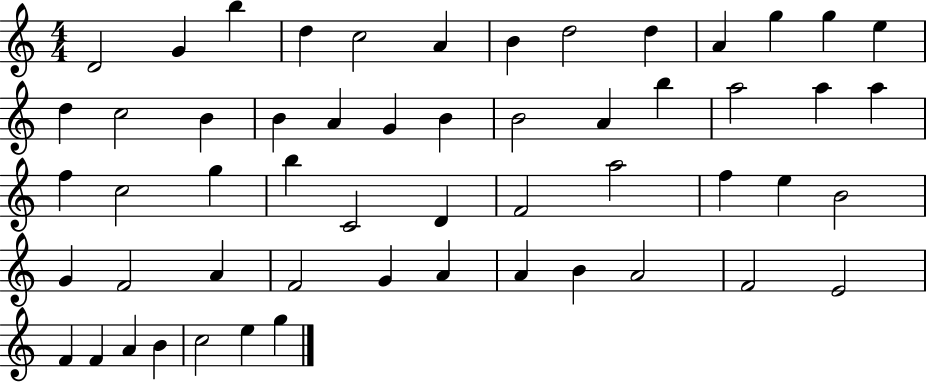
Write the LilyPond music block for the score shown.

{
  \clef treble
  \numericTimeSignature
  \time 4/4
  \key c \major
  d'2 g'4 b''4 | d''4 c''2 a'4 | b'4 d''2 d''4 | a'4 g''4 g''4 e''4 | \break d''4 c''2 b'4 | b'4 a'4 g'4 b'4 | b'2 a'4 b''4 | a''2 a''4 a''4 | \break f''4 c''2 g''4 | b''4 c'2 d'4 | f'2 a''2 | f''4 e''4 b'2 | \break g'4 f'2 a'4 | f'2 g'4 a'4 | a'4 b'4 a'2 | f'2 e'2 | \break f'4 f'4 a'4 b'4 | c''2 e''4 g''4 | \bar "|."
}